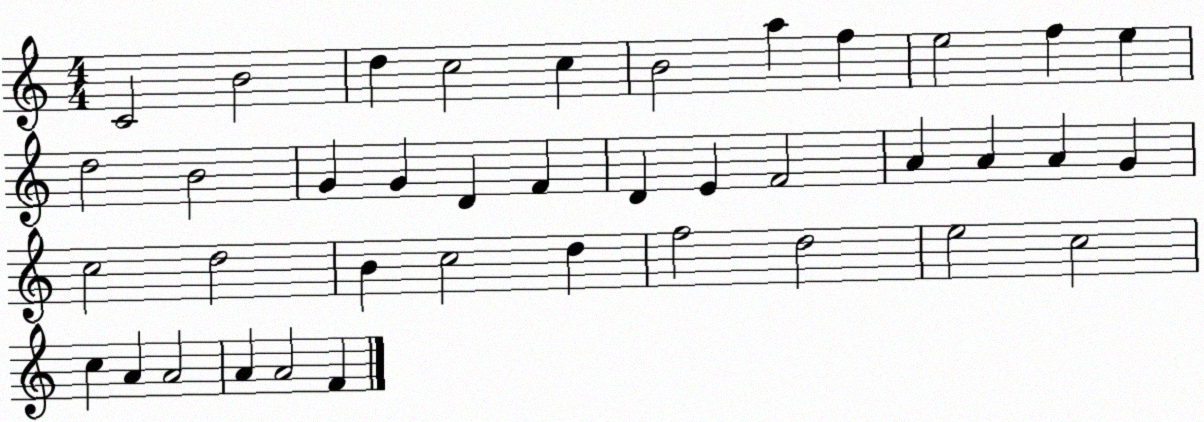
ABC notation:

X:1
T:
M:4/4
L:1/8
K:C
C4 B4 | d2 c4 c2 | B4 a2 f2 | e4 f2 e2 |
d4 B4 | G2 G2 D2 F2 | D2 E2 F4 | A2 A2 A2 G2 |
c4 d4 | B2 c4 d2 | f4 d4 | e4 c4 |
c2 A2 A4 | A2 A4 F2 |]